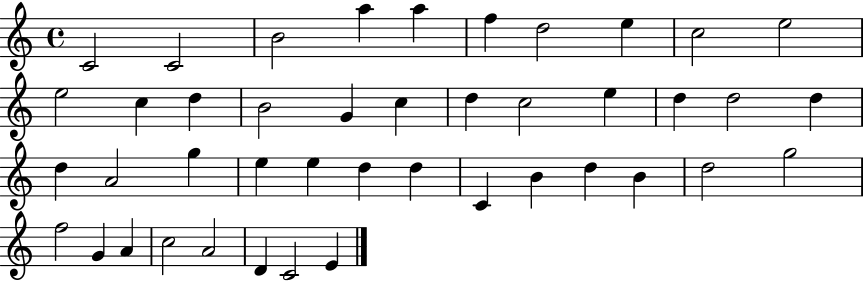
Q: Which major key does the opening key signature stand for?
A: C major